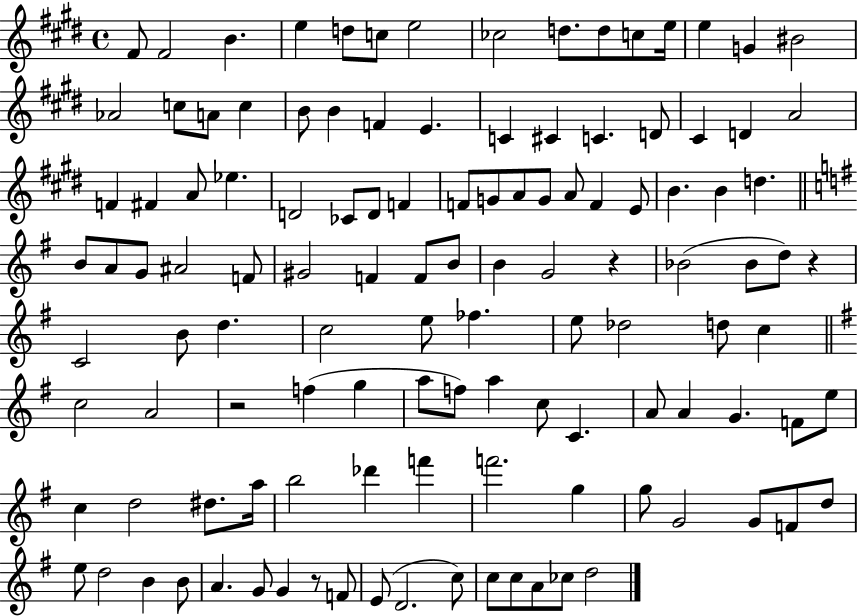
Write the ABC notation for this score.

X:1
T:
M:C
L:1/8
K:E
F F4 B3 | e2 =d =c e4 | _c4 =d3/2 =d =c e/2 | e2 =G2 ^B4 |
_A4 =c =A =c2 | B B2 =F2 E3 | =C2 ^C2 =C3 =D | C2 =D2 A4 |
=F2 ^F2 A _e3 | =D4 _C =D =F2 | =F =G A =G A =F2 E | B3 B2 =d3 ||
K:Em
B A G ^A4 =F | ^G4 =F2 =F B | B2 G4 z2 | (_B4 _B d) z2 |
C4 B d3 | c4 e _f3 | e _d4 =d c2 ||
K:Em
c4 A4 | z4 (=f2 g2 | a =f) a2 c C3 | A A2 G3 =F e |
c2 d4 ^d3/2 a/2 | b4 _d'2 =f'2 | =f'6 g2 | g G4 G =F d |
e d4 B2 B | A3 G G2 z =F | (E D6 c) | c c A _c d4 |]